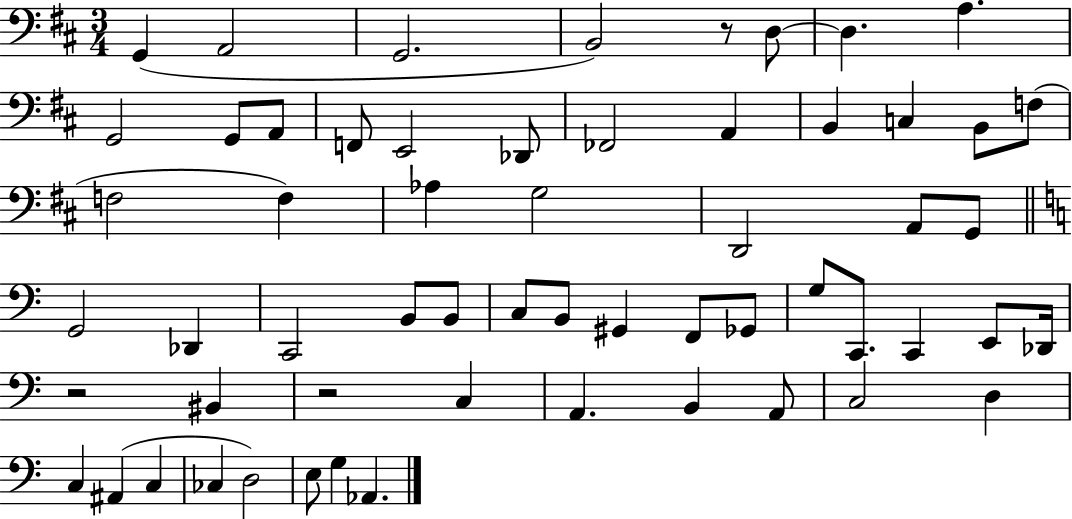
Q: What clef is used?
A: bass